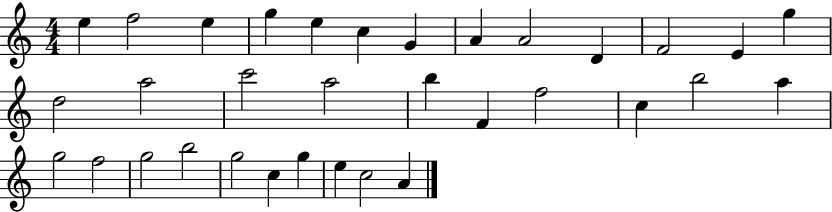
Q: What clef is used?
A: treble